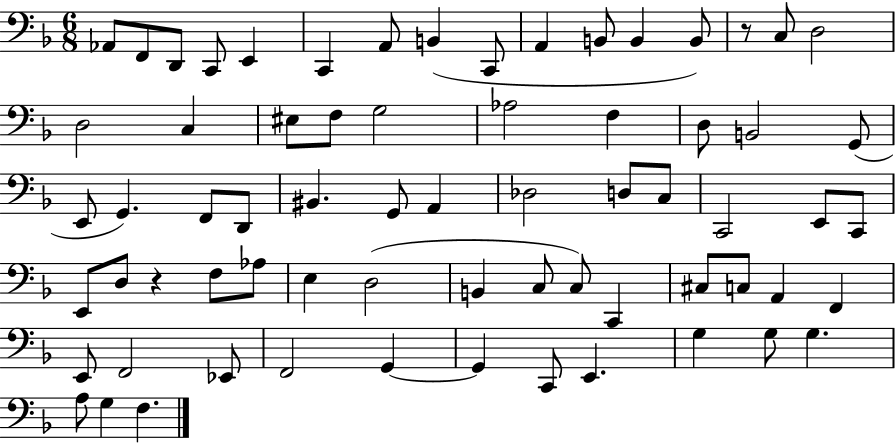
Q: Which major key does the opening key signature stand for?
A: F major